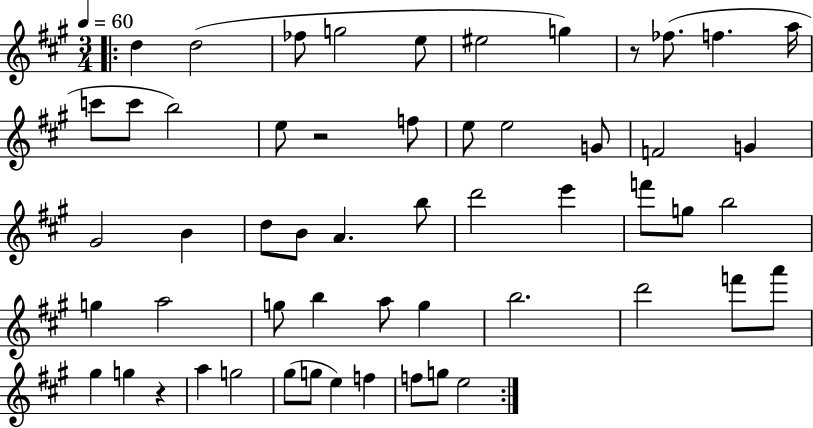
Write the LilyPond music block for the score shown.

{
  \clef treble
  \numericTimeSignature
  \time 3/4
  \key a \major
  \tempo 4 = 60
  \repeat volta 2 { \bar ".|:" d''4 d''2( | fes''8 g''2 e''8 | eis''2 g''4) | r8 fes''8.( f''4. a''16 | \break c'''8 c'''8 b''2) | e''8 r2 f''8 | e''8 e''2 g'8 | f'2 g'4 | \break gis'2 b'4 | d''8 b'8 a'4. b''8 | d'''2 e'''4 | f'''8 g''8 b''2 | \break g''4 a''2 | g''8 b''4 a''8 g''4 | b''2. | d'''2 f'''8 a'''8 | \break gis''4 g''4 r4 | a''4 g''2 | gis''8( g''8 e''4) f''4 | f''8 g''8 e''2 | \break }
}